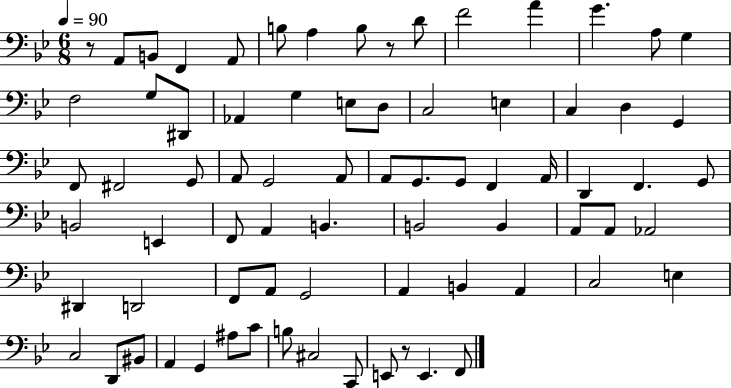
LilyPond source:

{
  \clef bass
  \numericTimeSignature
  \time 6/8
  \key bes \major
  \tempo 4 = 90
  r8 a,8 b,8 f,4 a,8 | b8 a4 b8 r8 d'8 | f'2 a'4 | g'4. a8 g4 | \break f2 g8 dis,8 | aes,4 g4 e8 d8 | c2 e4 | c4 d4 g,4 | \break f,8 fis,2 g,8 | a,8 g,2 a,8 | a,8 g,8. g,8 f,4 a,16 | d,4 f,4. g,8 | \break b,2 e,4 | f,8 a,4 b,4. | b,2 b,4 | a,8 a,8 aes,2 | \break dis,4 d,2 | f,8 a,8 g,2 | a,4 b,4 a,4 | c2 e4 | \break c2 d,8 bis,8 | a,4 g,4 ais8 c'8 | b8 cis2 c,8 | e,8 r8 e,4. f,8 | \break \bar "|."
}